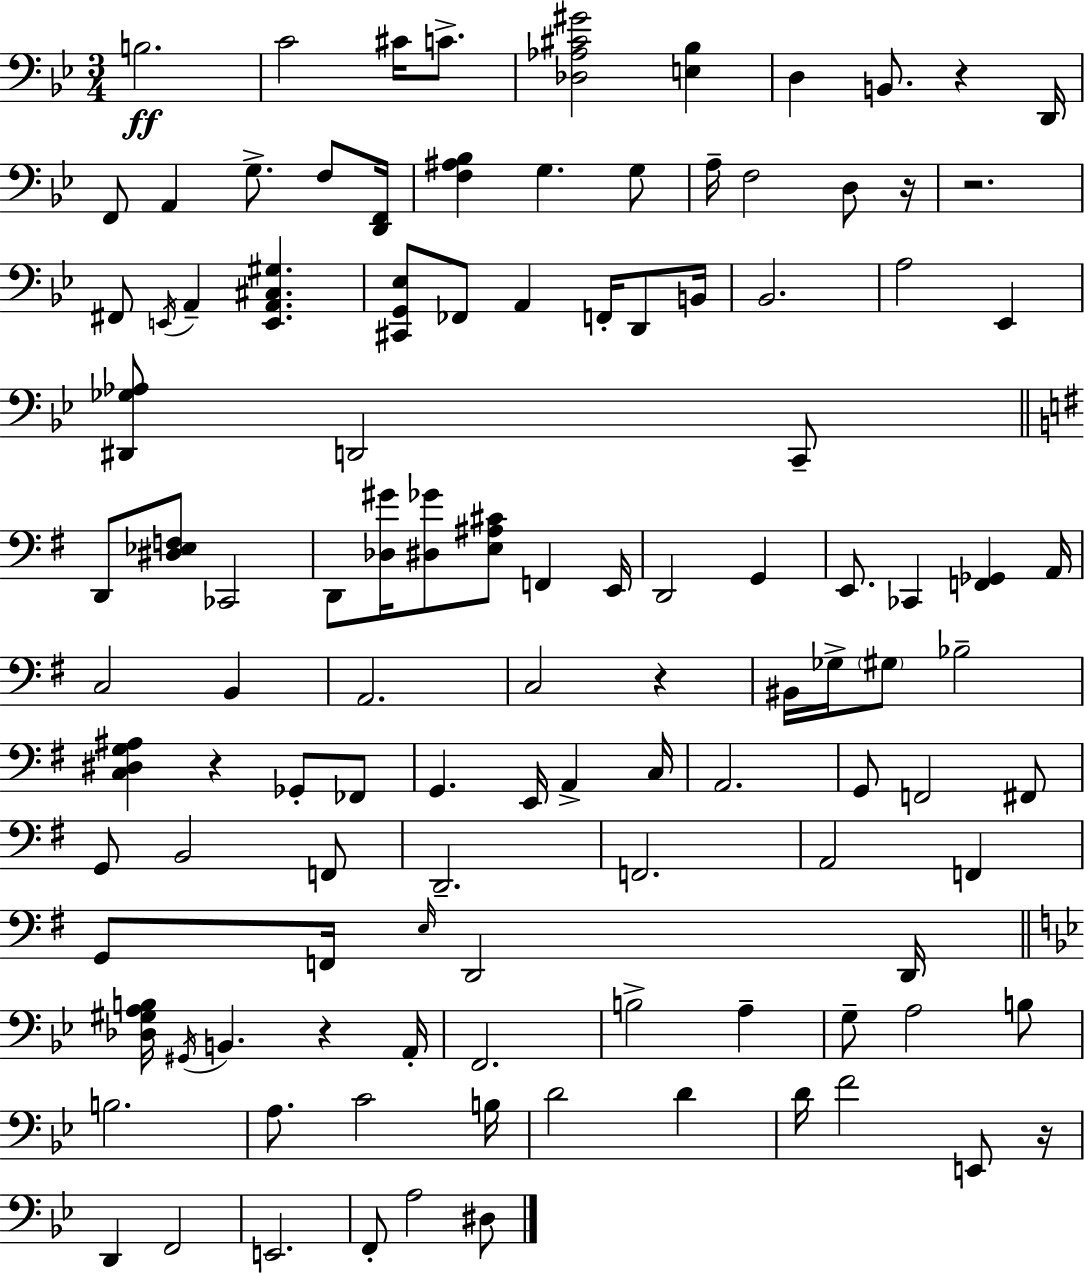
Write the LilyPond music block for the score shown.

{
  \clef bass
  \numericTimeSignature
  \time 3/4
  \key g \minor
  b2.\ff | c'2 cis'16 c'8.-> | <des aes cis' gis'>2 <e bes>4 | d4 b,8. r4 d,16 | \break f,8 a,4 g8.-> f8 <d, f,>16 | <f ais bes>4 g4. g8 | a16-- f2 d8 r16 | r2. | \break fis,8 \acciaccatura { e,16 } a,4-- <e, a, cis gis>4. | <cis, g, ees>8 fes,8 a,4 f,16-. d,8 b,16 | bes,2. | a2 ees,4 | \break <dis, ges aes>8 d,2 c,8-- | \bar "||" \break \key e \minor d,8 <dis ees f>8 ces,2 | d,8 <des gis'>16 <dis ges'>8 <e ais cis'>8 f,4 e,16 | d,2 g,4 | e,8. ces,4 <f, ges,>4 a,16 | \break c2 b,4 | a,2. | c2 r4 | bis,16 ges16-> \parenthesize gis8 bes2-- | \break <c dis g ais>4 r4 ges,8-. fes,8 | g,4. e,16 a,4-> c16 | a,2. | g,8 f,2 fis,8 | \break g,8 b,2 f,8 | d,2.-- | f,2. | a,2 f,4 | \break g,8 f,16 \grace { e16 } d,2 d,16 | \bar "||" \break \key bes \major <des gis a b>16 \acciaccatura { gis,16 } b,4. r4 a,16-. | f,2. | b2-> a4-- | g8-- a2 b8 | \break b2. | a8. c'2 b16 | d'2 d'4 | d'16 f'2 e,8 r16 | \break d,4 f,2 | e,2. | f,8-. a2 dis8 | \bar "|."
}